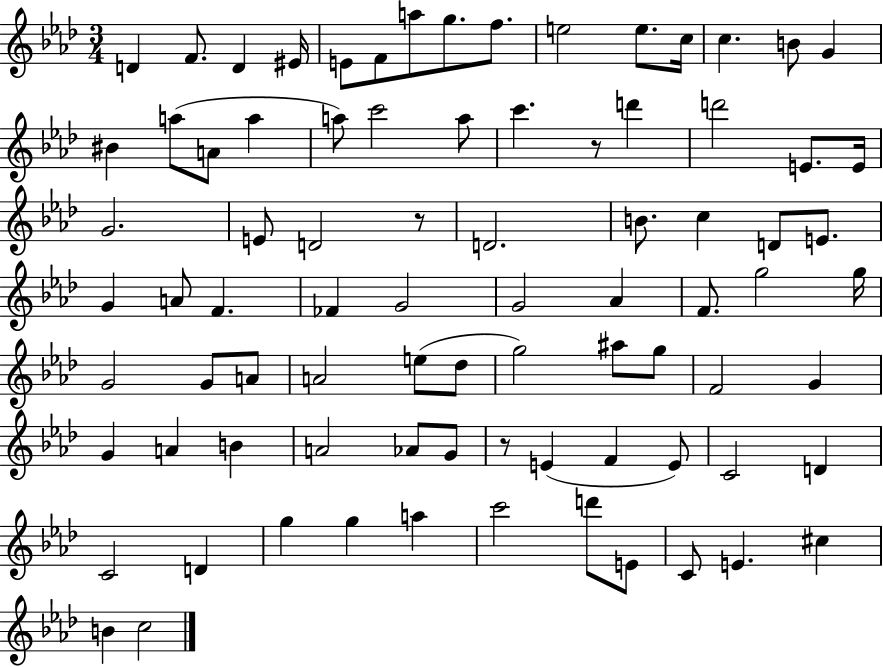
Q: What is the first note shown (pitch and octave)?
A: D4